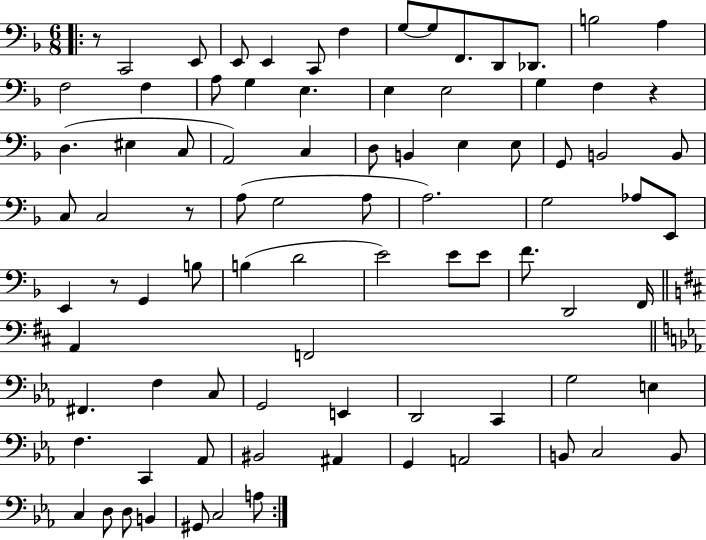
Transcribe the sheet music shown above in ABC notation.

X:1
T:
M:6/8
L:1/8
K:F clef=bass
|: z C,,4 E,, | E,, E,,2 C,, F,2 | G,- G, F,,3/2 D,, _D,,3/2 | =B,4 A,2 |
F,4 F,2 | A, G,2 E,3 | E,2 E,4 | G,2 F,2 z2 |
(D,3 ^E,2 C, | A,,4) C,2 | D, =B,,2 E,2 E, | G,, =B,,4 =B,, |
C, C,4 z | (A, G,4 A, | A,6) | G,4 _A, E,, |
E,,2 z G,,2 =B, | (=B,2 D4 | E4) E E | F3/2 D,,4 F,,/2 ||
K:D clef=bass
A,,2 =F,,4 ||
K:Eb clef=bass
^F,,3 =F,2 C, | G,,4 =E,,2 | D,,4 C,,2 | G,4 =E,2 |
F,3 C,,2 A,, | ^B,,4 ^A,,2 | G,,2 =A,,4 | =B,, C,4 =B,, |
C,2 D, D, =B,,2 | ^G,, C,4 =A, :|